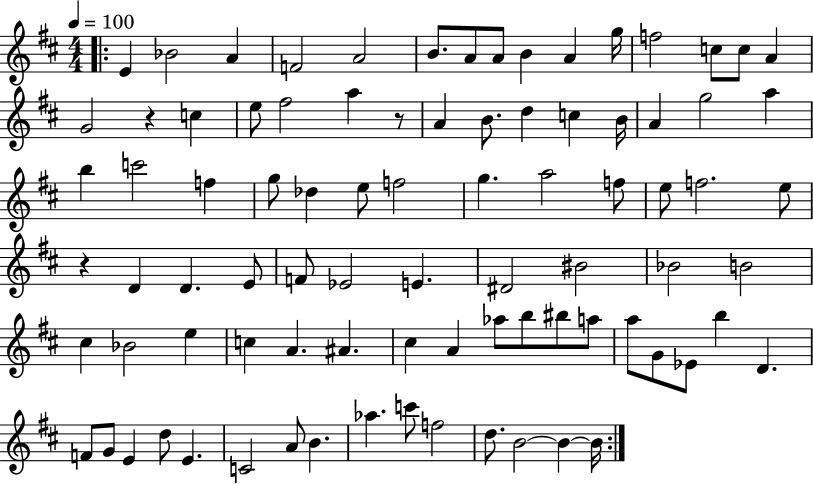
{
  \clef treble
  \numericTimeSignature
  \time 4/4
  \key d \major
  \tempo 4 = 100
  \repeat volta 2 { \bar ".|:" e'4 bes'2 a'4 | f'2 a'2 | b'8. a'8 a'8 b'4 a'4 g''16 | f''2 c''8 c''8 a'4 | \break g'2 r4 c''4 | e''8 fis''2 a''4 r8 | a'4 b'8. d''4 c''4 b'16 | a'4 g''2 a''4 | \break b''4 c'''2 f''4 | g''8 des''4 e''8 f''2 | g''4. a''2 f''8 | e''8 f''2. e''8 | \break r4 d'4 d'4. e'8 | f'8 ees'2 e'4. | dis'2 bis'2 | bes'2 b'2 | \break cis''4 bes'2 e''4 | c''4 a'4. ais'4. | cis''4 a'4 aes''8 b''8 bis''8 a''8 | a''8 g'8 ees'8 b''4 d'4. | \break f'8 g'8 e'4 d''8 e'4. | c'2 a'8 b'4. | aes''4. c'''8 f''2 | d''8. b'2~ b'4~ b'16 | \break }
}